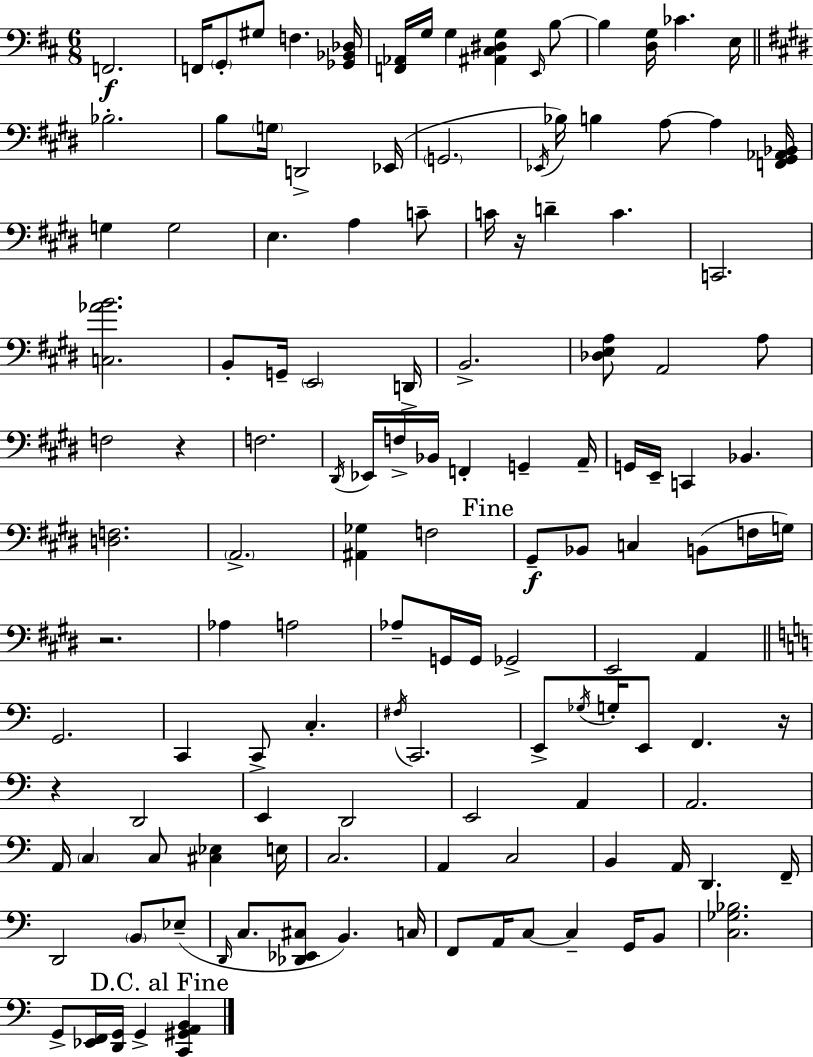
F2/h. F2/s G2/e G#3/e F3/q. [Gb2,Bb2,Db3]/s [F2,Ab2]/s G3/s G3/q [A#2,C#3,D#3,G3]/q {E2/s} B3/e B3/q [D3,G3]/s Cb4/q. E3/s Bb3/h. B3/e G3/s D2/h Eb2/s G2/h. {Eb2/s} Bb3/s B3/q A3/e A3/q [F2,G#2,Ab2,Bb2]/s G3/q G3/h E3/q. A3/q C4/e C4/s R/s D4/q C4/q. C2/h. [C3,Ab4,B4]/h. B2/e G2/s E2/h D2/s B2/h. [Db3,E3,A3]/e A2/h A3/e F3/h R/q F3/h. {D#2/s} Eb2/s F3/s Bb2/s F2/q G2/q A2/s G2/s E2/s C2/q Bb2/q. [D3,F3]/h. A2/h. [A#2,Gb3]/q F3/h G#2/e Bb2/e C3/q B2/e F3/s G3/s R/h. Ab3/q A3/h Ab3/e G2/s G2/s Gb2/h E2/h A2/q G2/h. C2/q C2/e C3/q. {F#3/s} C2/h. E2/e {Gb3/s} G3/s E2/e F2/q. R/s R/q D2/h E2/q D2/h E2/h A2/q A2/h. A2/s C3/q C3/e [C#3,Eb3]/q E3/s C3/h. A2/q C3/h B2/q A2/s D2/q. F2/s D2/h B2/e Eb3/e {D2/s} C3/e. [Db2,Eb2,C#3]/e B2/q. C3/s F2/e A2/s C3/e C3/q G2/s B2/e [C3,Gb3,Bb3]/h. G2/e [Eb2,F2]/s [D2,G2]/s G2/q [C2,G#2,A2,B2]/q